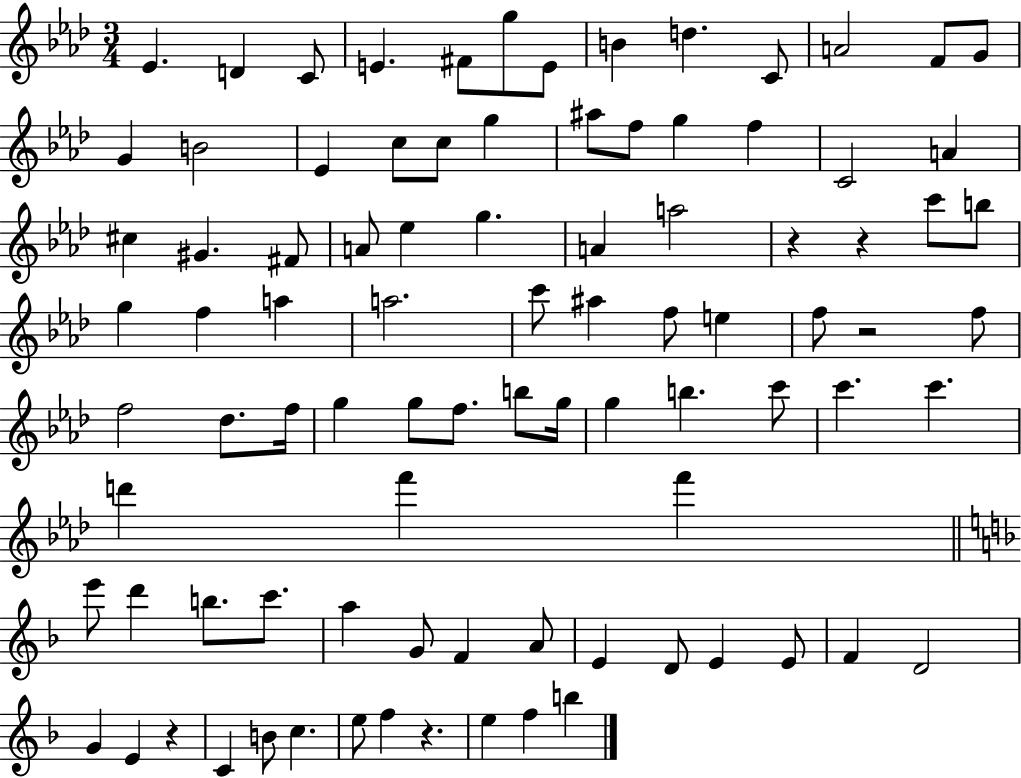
X:1
T:
M:3/4
L:1/8
K:Ab
E3 =D2 C | =E3 ^F g =E | =B2 =d3 C | =A4 F G |
G2 =B4 | E2 c c g2 | ^a f g2 f2 | C4 =A2 |
^c2 ^G3 ^F | =A e2 g3 | =A2 =a4 | z2 z2 c' =b |
g2 f2 =a2 | =a6 | c' ^a2 f =e2 | f z4 f |
f4 d3/2 f/2 | g2 g f3/2 =b g/2 | g2 =b3 c' | c'3 c'3 |
=d'2 f'2 f'2 ||
K:F
e' d'2 =b3/2 c'3/2 | a2 G F2 A | E2 D E2 E | F2 D4 |
G2 E2 z2 | C2 =B c3 | e f2 z3 | e2 f2 =b2 |]